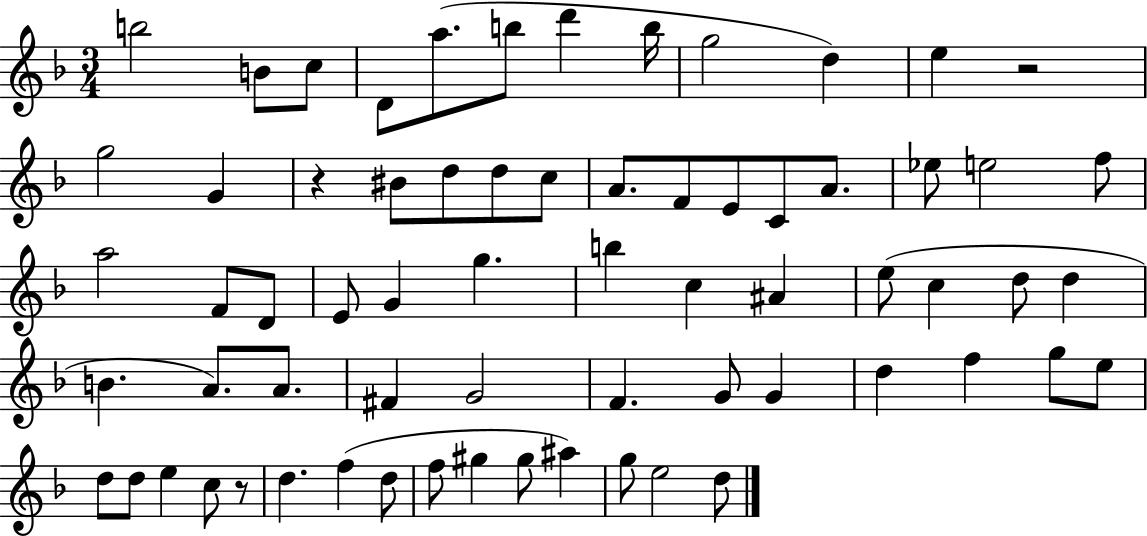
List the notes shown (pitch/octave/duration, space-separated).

B5/h B4/e C5/e D4/e A5/e. B5/e D6/q B5/s G5/h D5/q E5/q R/h G5/h G4/q R/q B#4/e D5/e D5/e C5/e A4/e. F4/e E4/e C4/e A4/e. Eb5/e E5/h F5/e A5/h F4/e D4/e E4/e G4/q G5/q. B5/q C5/q A#4/q E5/e C5/q D5/e D5/q B4/q. A4/e. A4/e. F#4/q G4/h F4/q. G4/e G4/q D5/q F5/q G5/e E5/e D5/e D5/e E5/q C5/e R/e D5/q. F5/q D5/e F5/e G#5/q G#5/e A#5/q G5/e E5/h D5/e